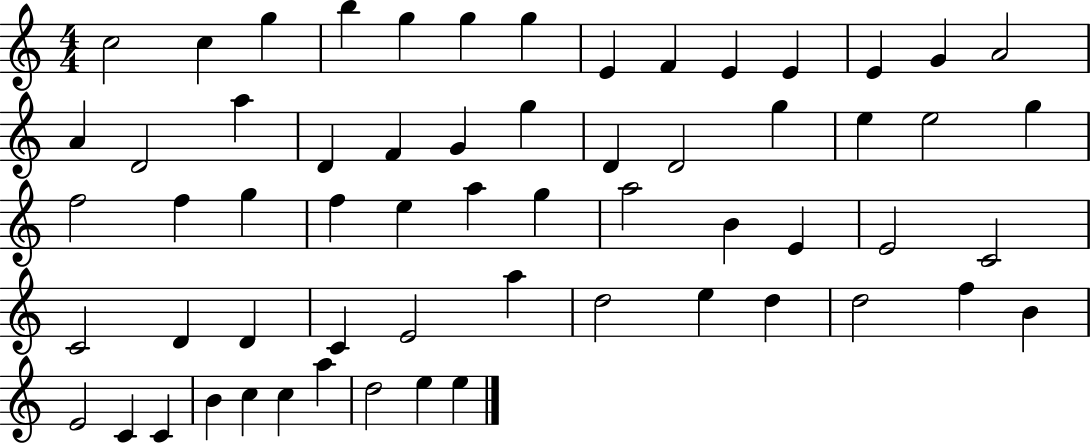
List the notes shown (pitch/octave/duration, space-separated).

C5/h C5/q G5/q B5/q G5/q G5/q G5/q E4/q F4/q E4/q E4/q E4/q G4/q A4/h A4/q D4/h A5/q D4/q F4/q G4/q G5/q D4/q D4/h G5/q E5/q E5/h G5/q F5/h F5/q G5/q F5/q E5/q A5/q G5/q A5/h B4/q E4/q E4/h C4/h C4/h D4/q D4/q C4/q E4/h A5/q D5/h E5/q D5/q D5/h F5/q B4/q E4/h C4/q C4/q B4/q C5/q C5/q A5/q D5/h E5/q E5/q